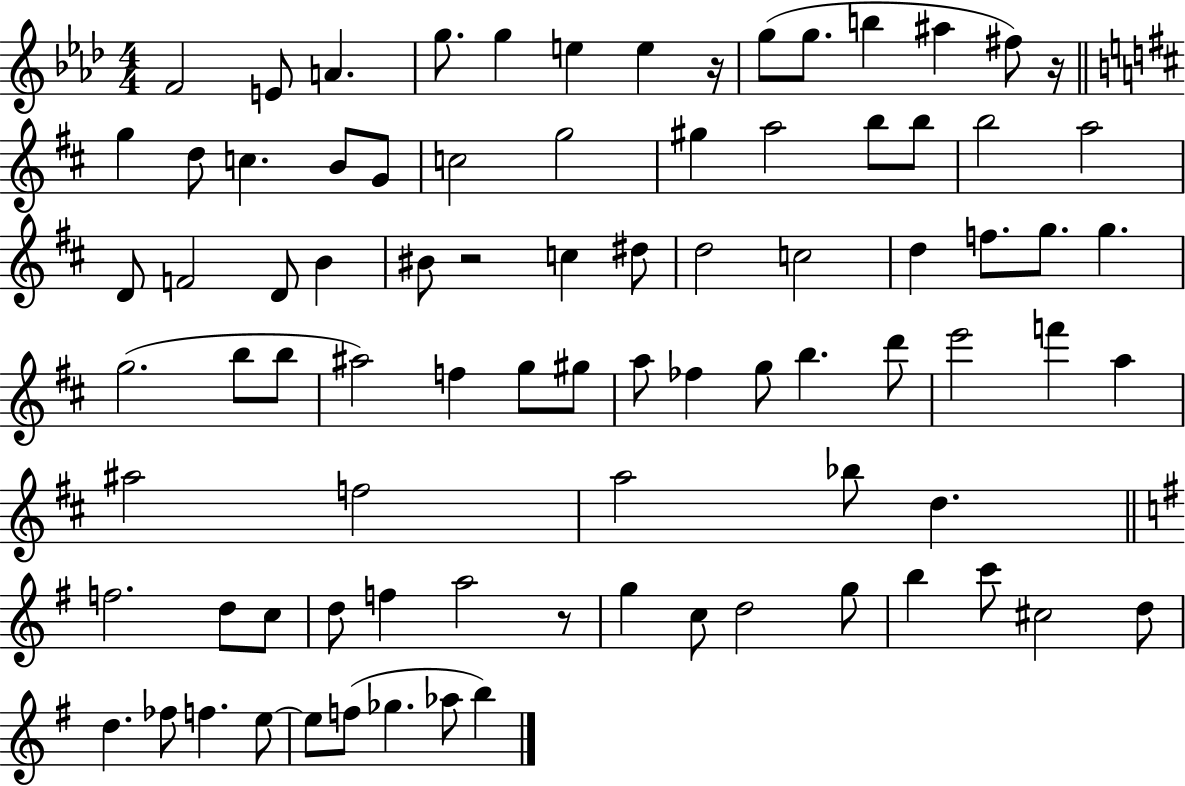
{
  \clef treble
  \numericTimeSignature
  \time 4/4
  \key aes \major
  f'2 e'8 a'4. | g''8. g''4 e''4 e''4 r16 | g''8( g''8. b''4 ais''4 fis''8) r16 | \bar "||" \break \key d \major g''4 d''8 c''4. b'8 g'8 | c''2 g''2 | gis''4 a''2 b''8 b''8 | b''2 a''2 | \break d'8 f'2 d'8 b'4 | bis'8 r2 c''4 dis''8 | d''2 c''2 | d''4 f''8. g''8. g''4. | \break g''2.( b''8 b''8 | ais''2) f''4 g''8 gis''8 | a''8 fes''4 g''8 b''4. d'''8 | e'''2 f'''4 a''4 | \break ais''2 f''2 | a''2 bes''8 d''4. | \bar "||" \break \key g \major f''2. d''8 c''8 | d''8 f''4 a''2 r8 | g''4 c''8 d''2 g''8 | b''4 c'''8 cis''2 d''8 | \break d''4. fes''8 f''4. e''8~ | e''8 f''8( ges''4. aes''8 b''4) | \bar "|."
}